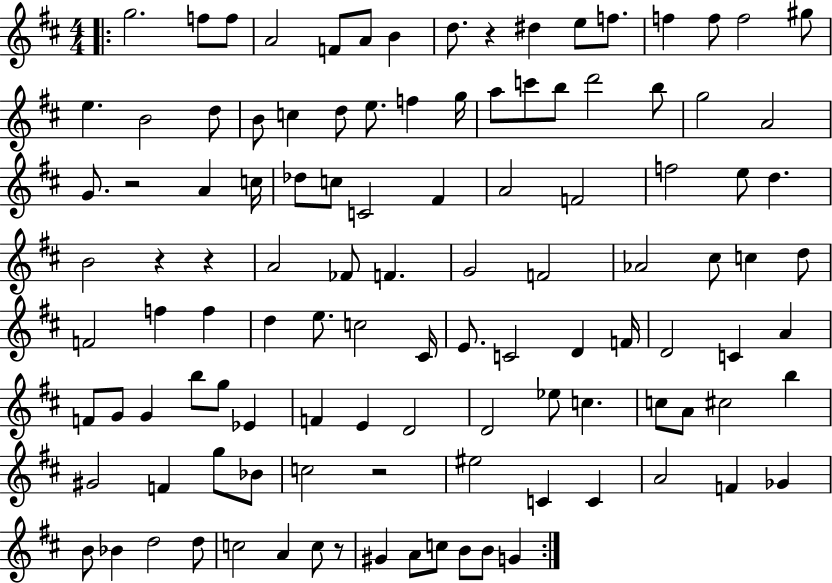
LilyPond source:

{
  \clef treble
  \numericTimeSignature
  \time 4/4
  \key d \major
  \repeat volta 2 { \bar ".|:" g''2. f''8 f''8 | a'2 f'8 a'8 b'4 | d''8. r4 dis''4 e''8 f''8. | f''4 f''8 f''2 gis''8 | \break e''4. b'2 d''8 | b'8 c''4 d''8 e''8. f''4 g''16 | a''8 c'''8 b''8 d'''2 b''8 | g''2 a'2 | \break g'8. r2 a'4 c''16 | des''8 c''8 c'2 fis'4 | a'2 f'2 | f''2 e''8 d''4. | \break b'2 r4 r4 | a'2 fes'8 f'4. | g'2 f'2 | aes'2 cis''8 c''4 d''8 | \break f'2 f''4 f''4 | d''4 e''8. c''2 cis'16 | e'8. c'2 d'4 f'16 | d'2 c'4 a'4 | \break f'8 g'8 g'4 b''8 g''8 ees'4 | f'4 e'4 d'2 | d'2 ees''8 c''4. | c''8 a'8 cis''2 b''4 | \break gis'2 f'4 g''8 bes'8 | c''2 r2 | eis''2 c'4 c'4 | a'2 f'4 ges'4 | \break b'8 bes'4 d''2 d''8 | c''2 a'4 c''8 r8 | gis'4 a'8 c''8 b'8 b'8 g'4 | }
}